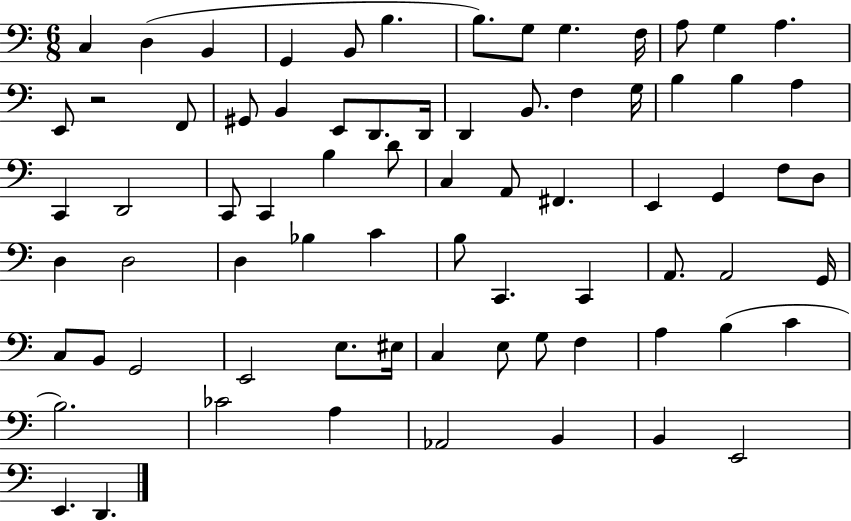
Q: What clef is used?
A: bass